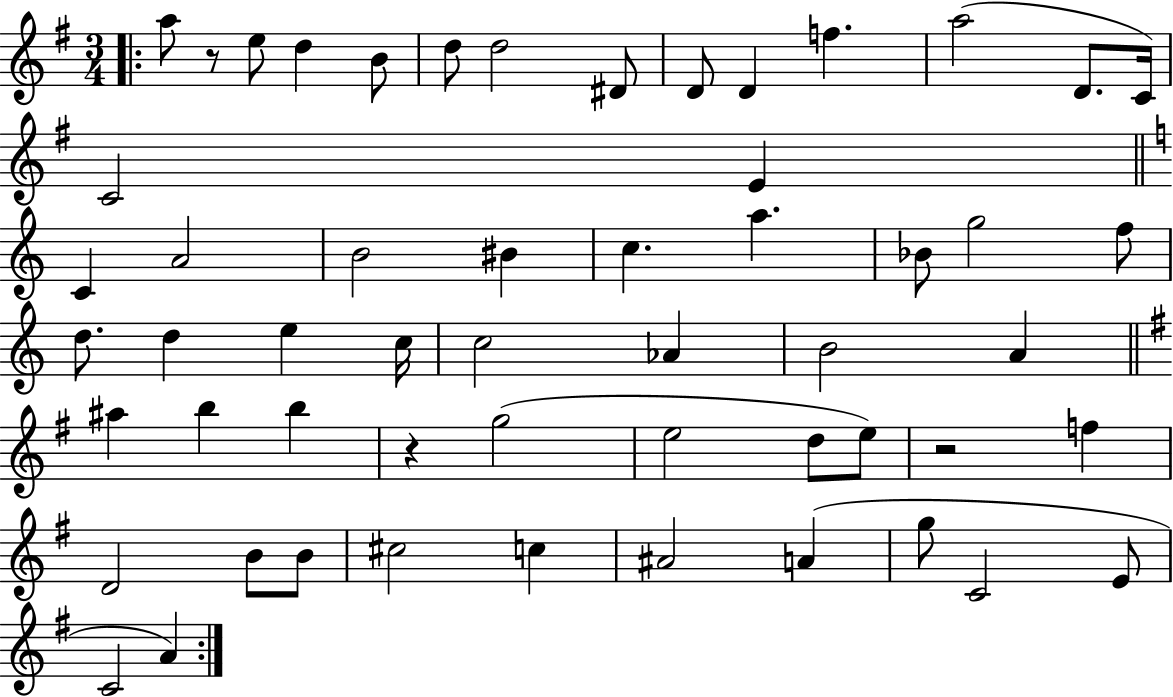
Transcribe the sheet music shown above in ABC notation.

X:1
T:
M:3/4
L:1/8
K:G
|: a z e d2 B | d d4 ^D | D D2 =f3 | (a4 D3/2 C/2) |
C4 E2 ||
K:Am
C2 A4 | B4 ^B2 | c3 a3 | _B g4 f |
d3/2 d2 e2 c/2 | c4 _A2 | B4 A2 ||
K:G
^a2 b2 b2 | z2 (g4 | e4 d e) | z4 =f2 |
D4 B B | ^c4 =c2 | ^A4 (=A2 | g C4 E |
C4 A2) :|